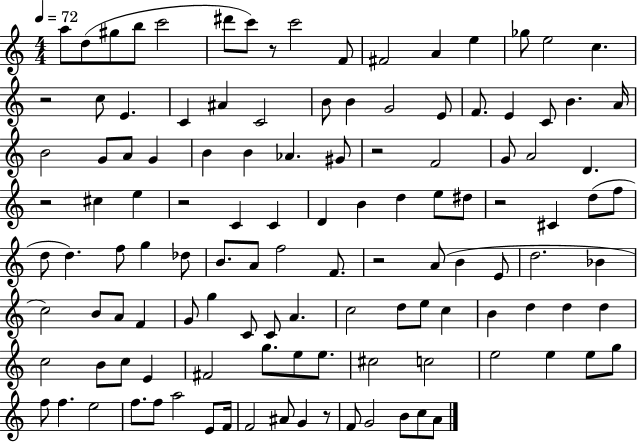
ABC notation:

X:1
T:
M:4/4
L:1/8
Q:1/4=72
K:C
a (d ^g b c'4 | ^d' c') z c'4 F | ^F4 A2 e2 | _g e4 c3 |
z4 c E3 | C2 ^A2 C4 | B B2 G4 E | F3/2 E2 C B3 A/2 |
B4 G A G2 | B2 B2 _A3 ^G | z4 F4 | G A4 D3 |
z4 ^c2 e2 | z4 C2 C2 | D2 B2 d2 e ^d | z4 ^C2 (d f |
d d3) f g2 _d | B3/2 A f4 F3/2 | z4 (A B2 E | d6 _B2 |
c4) B A F2 | G g2 C C A3 | c4 d e c2 | B2 d2 d2 d2 |
c4 B c E2 | ^F4 g3/2 e e3/2 | ^c4 =c4 | e4 e2 e g |
f f3 e4 | f3/2 f a4 E F/2 | F4 ^A G2 z | F G4 B c A |]